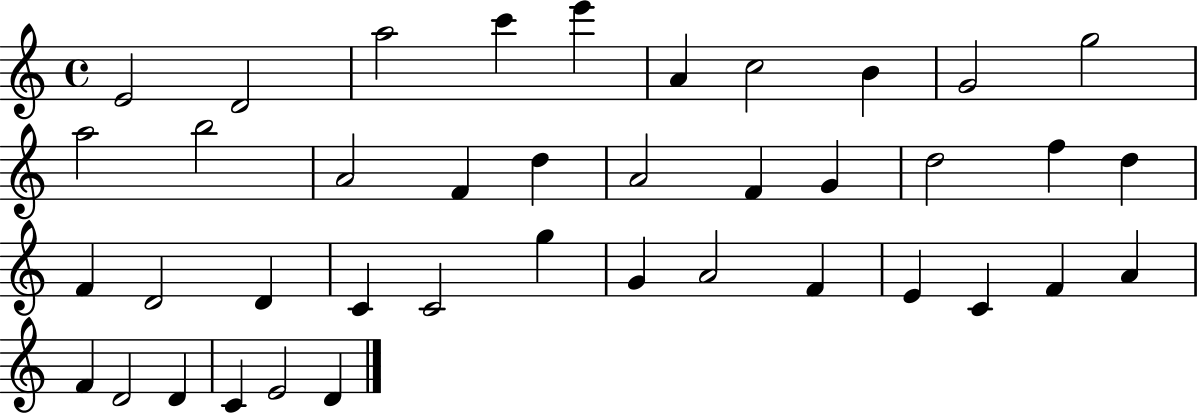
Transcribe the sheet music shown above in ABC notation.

X:1
T:
M:C
L:1/8
K:C
E4 D4 | a4 c'2 e'2 | A2 c4 B2 | G4 g4 |
a4 b4 | A4 F2 d2 | A4 F2 G2 | d4 f2 d2 |
F2 D4 D2 | C2 C4 g2 | G2 A4 F2 | E2 C2 F2 A2 |
F2 D4 D2 | C2 E4 D2 |]